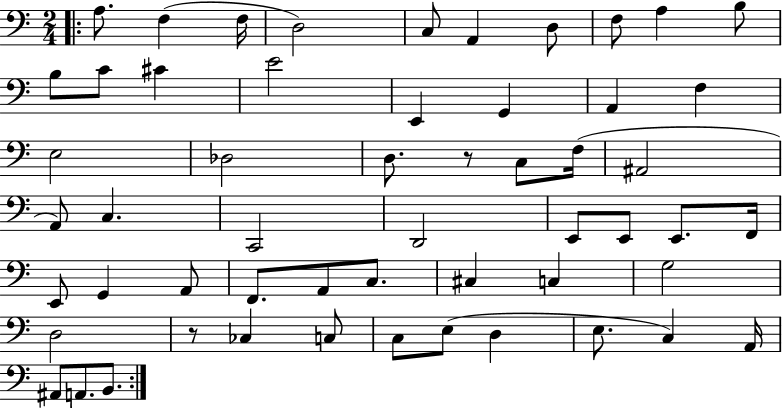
X:1
T:
M:2/4
L:1/8
K:C clef=bass
|: A,3/2 (F,2 F,/2 | D,4) | C, A,,2 D, | F, A,2 B, |
B, C ^C2 | E4 | E,,2 G,,2 | A,,2 F,2 |
E,4 | _D,4 | D,3/2 z C, (F,/2 | ^A,,4 |
A,,) C,3 | C,,4 | D,,4 | E,, E,, E,,3/2 F,,/2 |
E,, G,,2 A,, | F,,3/2 A,, C,3/2 | ^C,2 =C,2 | G,4 |
D,4 | z _C,2 =C, | C, (E, D,2 | E,3/2 C,2) A,,/2 |
^A,, =A,,3/2 B,,3/2 :|